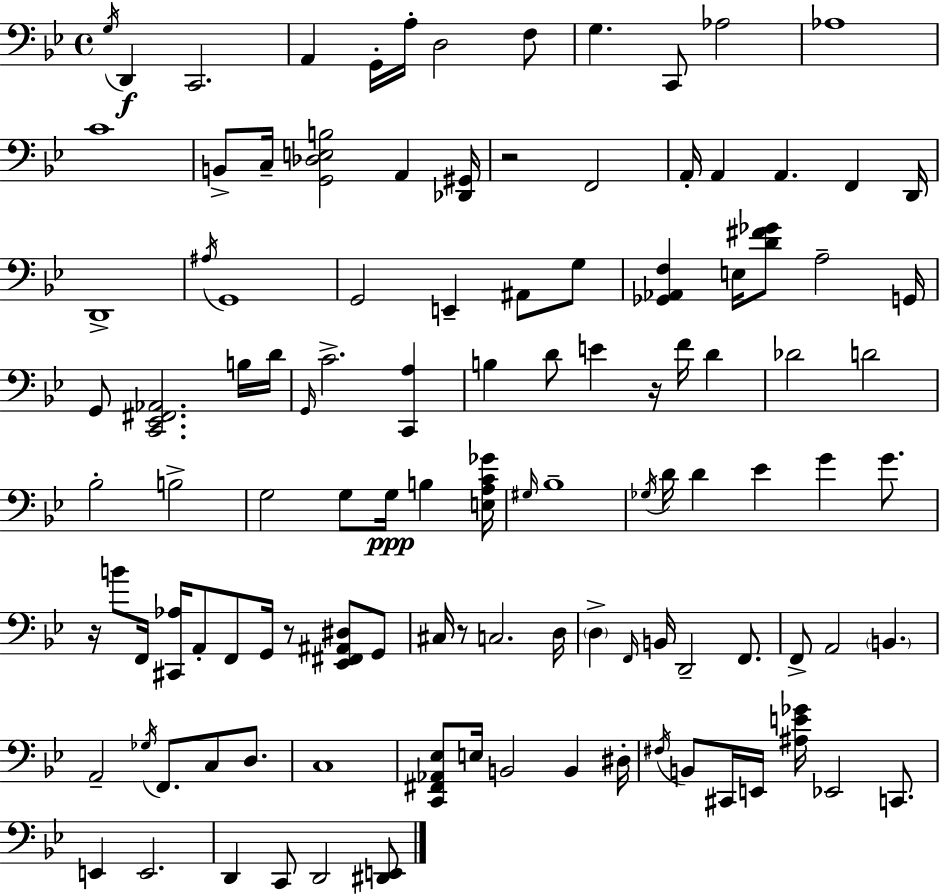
X:1
T:
M:C
L:1/8
K:Bb clef=bass
{/G,/2} !f!D,,2 C,,6 | A,,2 .G,,/2 .A,/2 D,4 F, | G,3 C,, _A,4 | _A,8 |
C8 | !accent!=B,, !tenuto!C,/2 [G,,_D,=E,=B,]4 A,,2 [_D,,^G,,]/2 | z4 F,,4 | .A,,/2 A,,2 A,,3 F,,2 D,,/2 |
!accent!D,,8 | {/^A,/2} G,,8 | G,,4 !tenuto!=E,,2 ^A,, G, | [_G,,_A,,F,]2 =E,/2 [D^F_G] !tenuto!=A,4 =G,,/2 |
G,, [C,,E,,^F,,_A,,]6 =B,/2 D/2 | {G,,/2} !accent!C6 [C,,A,]2 | =B,2 D =E2 z/2 F/2 D2 | _D4 =D4 |
.B,4 !accent!=B,4 | G,4 G, !ppp!G,/2 =B,2 [=E,A,C_G]/2 | {^G,/2} !tenuto!B,8 | {/_G,/2} D/2 D2 E2 =G2 =G3/2 |
z/2 =B F,,/2 [^C,,_A,]/2 .=A,, F,, G,,/2 z [E,,^F,,^A,,^D,] G,, | ^C,/2 z =C,6 D,/2 | !accent!D,2 {F,,/2} =B,,/2 !tenuto!D,,4 F,,3/2 | !accent!F,, A,,4 =B,,3 |
!tenuto!A,,4 {/_G,/2} F,,3/2 C, D,3/2 | C,8 | [C,,^F,,_A,,E,] =E,/2 =B,,4 =B,,2 .^D,/2 | {/^F,/2} =B,, ^C,,/2 =E,,/2 [^A,=E_G]/2 _E,,4 =C,,3/2 |
=E,,2 =E,,6 | D,,2 C,, D,,4 [^D,,=E,,] |]